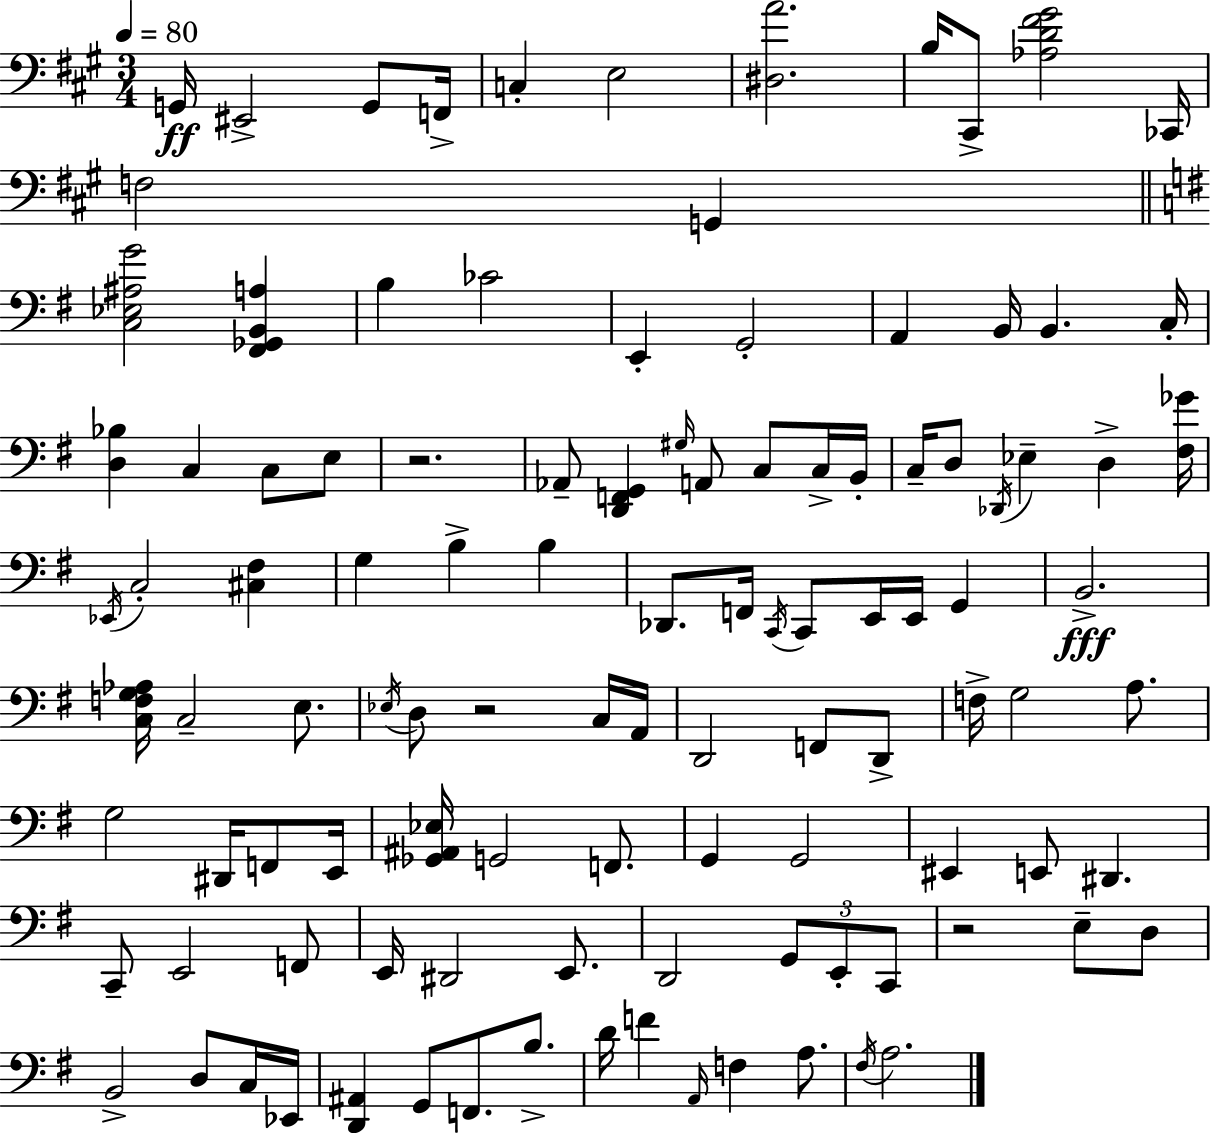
G2/s E#2/h G2/e F2/s C3/q E3/h [D#3,A4]/h. B3/s C#2/e [Ab3,D4,F#4,G#4]/h Cb2/s F3/h G2/q [C3,Eb3,A#3,G4]/h [F#2,Gb2,B2,A3]/q B3/q Cb4/h E2/q G2/h A2/q B2/s B2/q. C3/s [D3,Bb3]/q C3/q C3/e E3/e R/h. Ab2/e [D2,F2,G2]/q {G#3/s} A2/e C3/e C3/s B2/s C3/s D3/e {Db2/s} Eb3/q D3/q [F#3,Gb4]/s {Eb2/s} C3/h [C#3,F#3]/q G3/q B3/q B3/q Db2/e. F2/s {C2/s} C2/e E2/s E2/s G2/q B2/h. [C3,F3,G3,Ab3]/s C3/h E3/e. {Eb3/s} D3/e R/h C3/s A2/s D2/h F2/e D2/e F3/s G3/h A3/e. G3/h D#2/s F2/e E2/s [Gb2,A#2,Eb3]/s G2/h F2/e. G2/q G2/h E#2/q E2/e D#2/q. C2/e E2/h F2/e E2/s D#2/h E2/e. D2/h 3(G2/e E2/e C2/e) R/h E3/e D3/e B2/h D3/e C3/s Eb2/s [D2,A#2]/q G2/e F2/e. B3/e. D4/s F4/q {A2/s} F3/q A3/e. {F#3/s} A3/h.